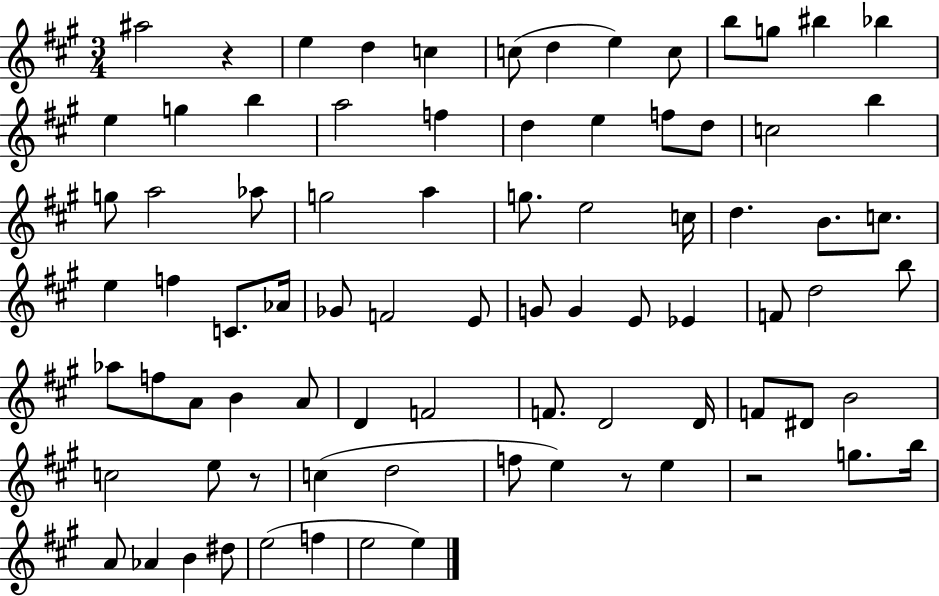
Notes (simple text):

A#5/h R/q E5/q D5/q C5/q C5/e D5/q E5/q C5/e B5/e G5/e B#5/q Bb5/q E5/q G5/q B5/q A5/h F5/q D5/q E5/q F5/e D5/e C5/h B5/q G5/e A5/h Ab5/e G5/h A5/q G5/e. E5/h C5/s D5/q. B4/e. C5/e. E5/q F5/q C4/e. Ab4/s Gb4/e F4/h E4/e G4/e G4/q E4/e Eb4/q F4/e D5/h B5/e Ab5/e F5/e A4/e B4/q A4/e D4/q F4/h F4/e. D4/h D4/s F4/e D#4/e B4/h C5/h E5/e R/e C5/q D5/h F5/e E5/q R/e E5/q R/h G5/e. B5/s A4/e Ab4/q B4/q D#5/e E5/h F5/q E5/h E5/q